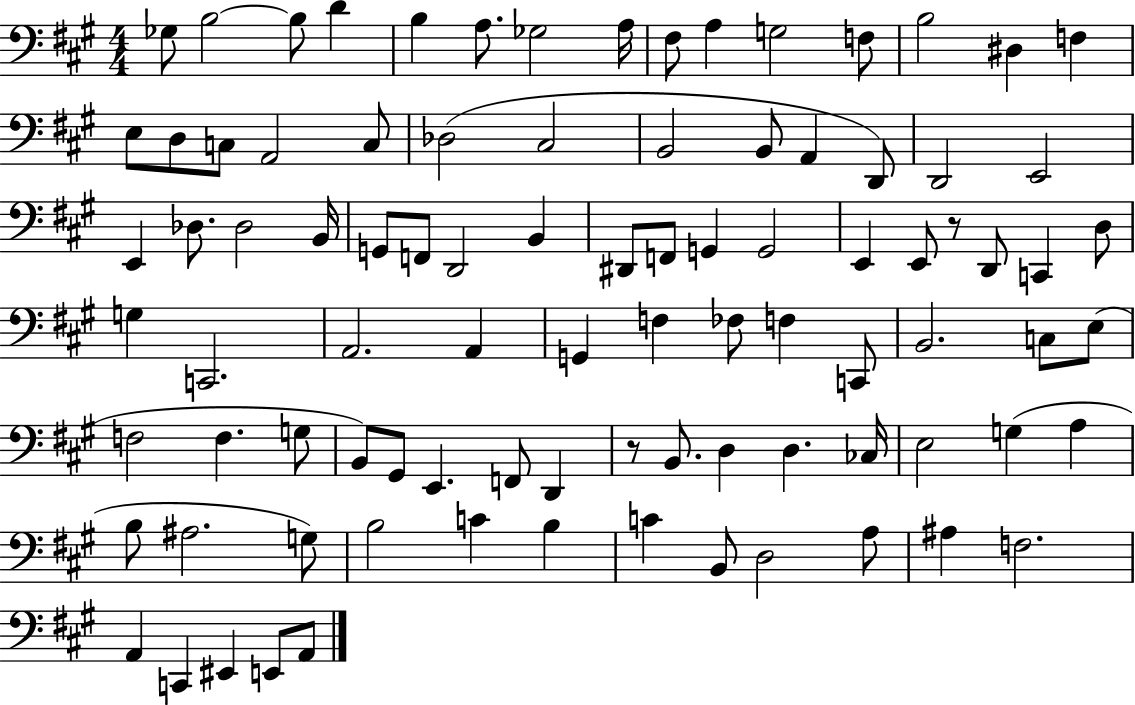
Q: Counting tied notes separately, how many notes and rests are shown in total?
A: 91